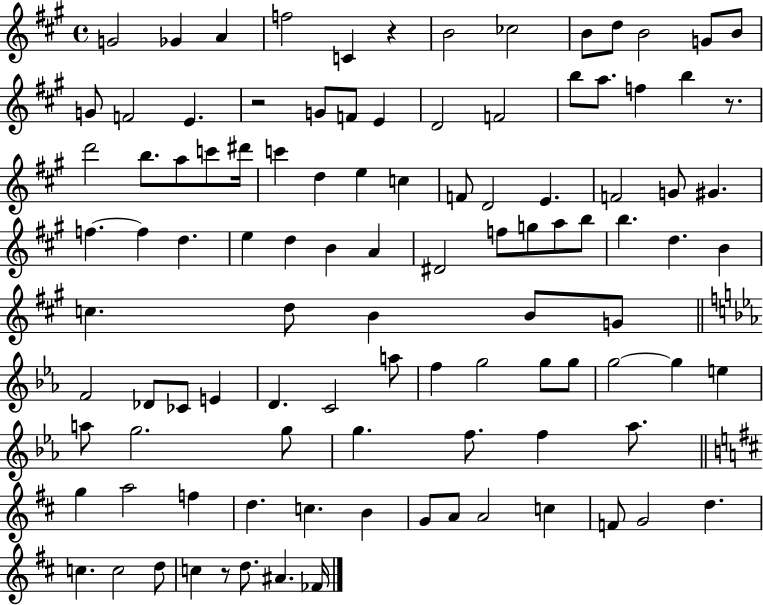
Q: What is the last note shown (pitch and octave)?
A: Fb4